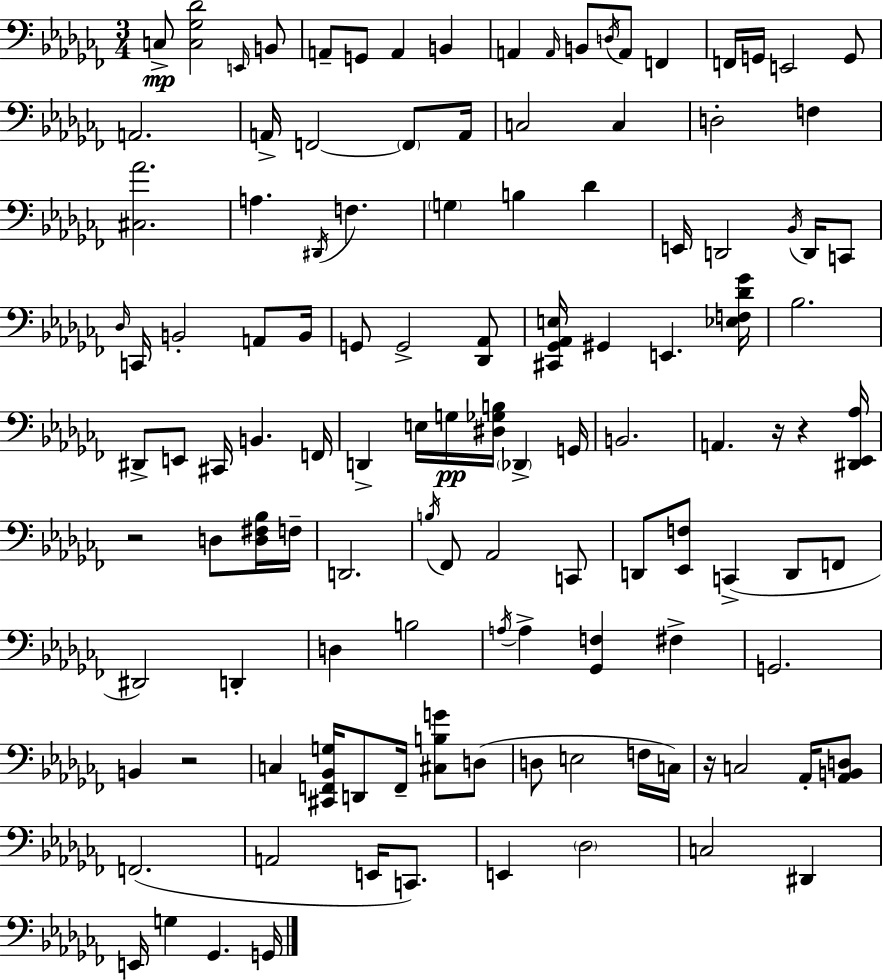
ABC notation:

X:1
T:
M:3/4
L:1/8
K:Abm clef=bass
!mp!!accent!=C, [=C,G,D]4 {=E,,/2} =B,, | !tenuto!=A,, =G,, =A,,2 =B,,2 | =A,,2 {=A,,/2} =B,, {/=D,/2} =A,, =F,,2 | =F,,/2 =G,,/2 =E,,4 =G,, |
=A,,6 | !accent!=A,,/2 =F,,4- =F,, =A,,/2 | =C,4 =C,2 | .=D,4 =F,2 |
[^C,A]6 | =A,3 {/^D,,/2} =F,3 | =G,2 =B,2 D2 | =E,,/2 =D,,4 {/B,,/2} =D,,/2 =C,, |
{D,/2} =C,,/2 .=B,,4 =A,, =B,,/2 | =G,, !accent!=G,,4 [D,,A,,] | [^C,,G,,A,,=E,]/2 ^G,,2 =E,,3 [_E,=F,D_G]/2 | B,6 |
!accent!^D,, =E,, ^C,,/2 =B,,3 =F,,/2 | !accent!=D,,2 =E,/2 !pp!=G,/2 [^D,_G,=B,]/2 !accent!_D,,2 =G,,/2 | =B,,6 | =A,,3 z/2 z2 [^D,,E,,_A,]/2 |
z4 =D, [=D,^F,B,]/2 !tenuto!=F,/2 | =D,,6 | {/=B,/2} F,, A,,4 =C,, | =D,, [E,,=F,] (!accent!=C,,2 =D,, =F,, |
^D,,4) .=D,,2 | =D,2 =B,4 | {/=A,/2} !accent!=A,2 [G,,=F,]2 !accent!^F,2 | =G,,6 |
=B,,2 z4 | =C,2 [^C,,=F,,B,,=G,]/2 =D,, !tenuto!=F,,/2 [^C,=B,=G] (=D, | =D, =E,4 =F,/2 =C,/2) | z/2 =C,4 .A,,/2 [A,,=B,,=D,] |
(=F,,6 | =A,,4 =E,,/2 =C,,3/2) | =E,,2 D,4 | =C,4 ^D,,2 |
=E,,/2 =G,2 _G,,3 =G,,/2 |]